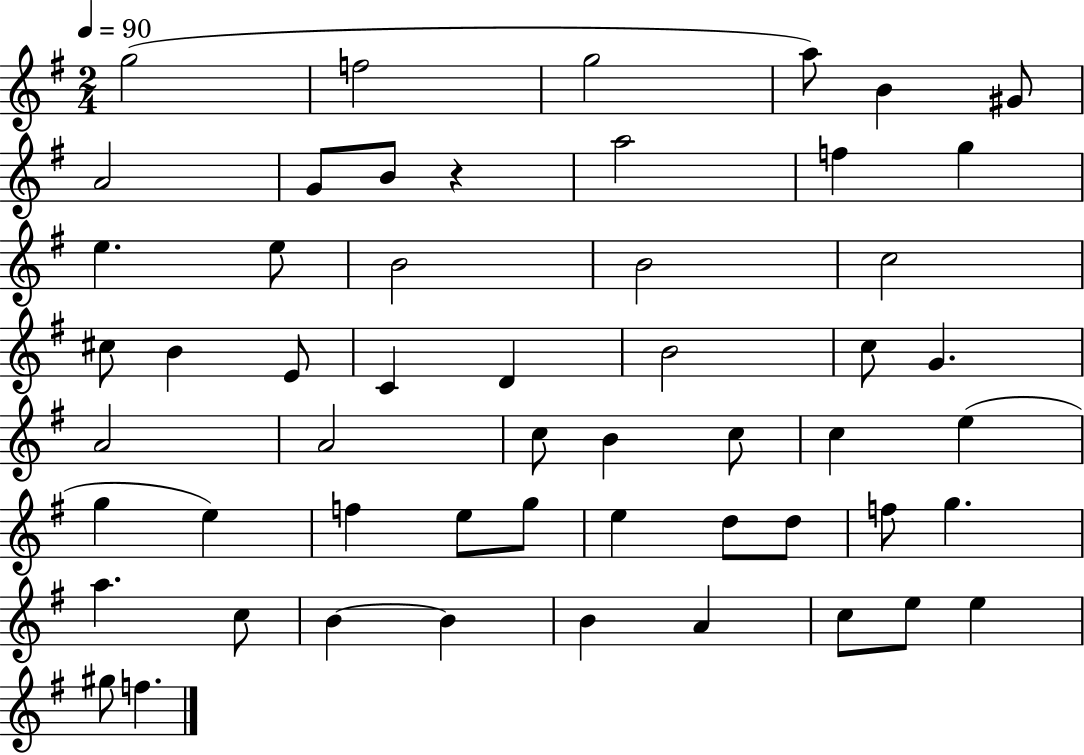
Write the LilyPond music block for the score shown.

{
  \clef treble
  \numericTimeSignature
  \time 2/4
  \key g \major
  \tempo 4 = 90
  g''2( | f''2 | g''2 | a''8) b'4 gis'8 | \break a'2 | g'8 b'8 r4 | a''2 | f''4 g''4 | \break e''4. e''8 | b'2 | b'2 | c''2 | \break cis''8 b'4 e'8 | c'4 d'4 | b'2 | c''8 g'4. | \break a'2 | a'2 | c''8 b'4 c''8 | c''4 e''4( | \break g''4 e''4) | f''4 e''8 g''8 | e''4 d''8 d''8 | f''8 g''4. | \break a''4. c''8 | b'4~ b'4 | b'4 a'4 | c''8 e''8 e''4 | \break gis''8 f''4. | \bar "|."
}